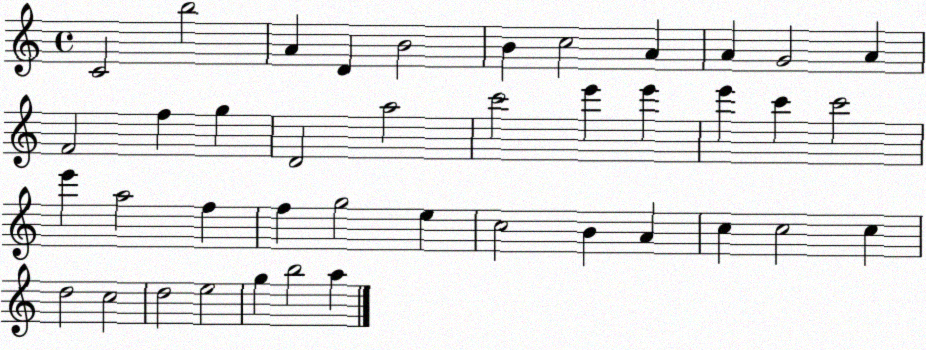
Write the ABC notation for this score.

X:1
T:
M:C
L:1/8
K:C
C4 b4 | A2 D2 B4 | B2 c4 A2 | A2 G4 A2 |
F4 f2 g2 | D4 a4 | c'4 e'2 e'2 | e'2 c'2 c'4 |
e'2 a4 f2 | f2 g4 e2 | c4 B2 A2 | c2 c4 c2 |
d4 c4 | d4 e4 | g2 b4 a2 |]